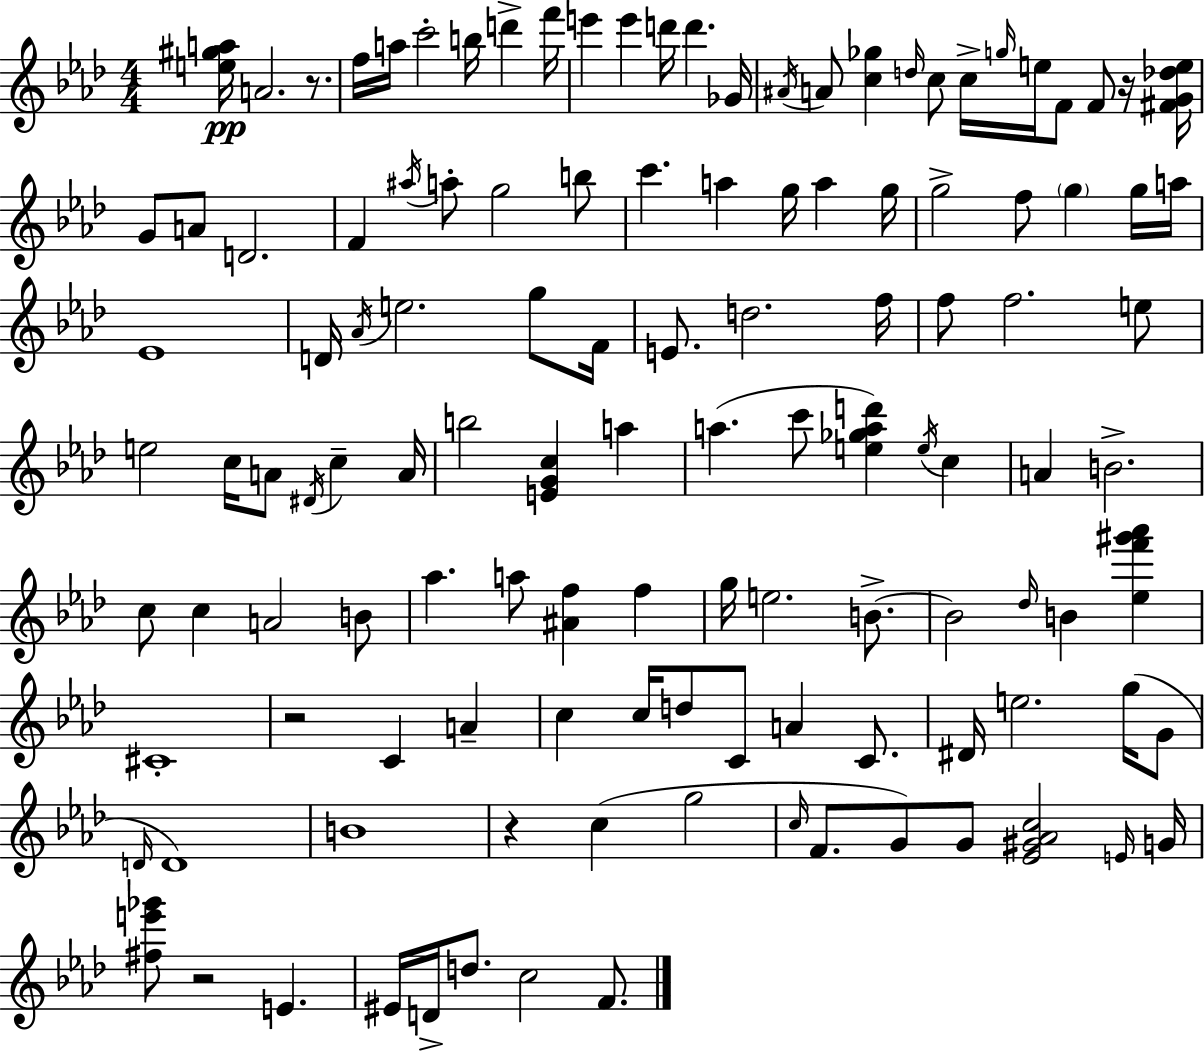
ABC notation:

X:1
T:
M:4/4
L:1/8
K:Fm
!pp![=e^g=a]/2 =A6 z3/2 | f/2 =a/2 .c'4 =b/2 !accent!=d'2 f'/2 | =e'2 =e'2 =d'/2 =d'3 _G/2 | {/^A/2} =A [c_g]2 {=d/2} c !accent!c/2 {=g/2} =e/2 F F z/2 [^F=G_d=e]/2 |
G =A =D6 | F2 {/^a/2} .=a g4 =b | c'3 =a2 g/2 =a2 g/2 | !accent!g4 f g2 g/2 =a/2 |
E8 | =D/2 {/A/2} =e6 g F/2 | =E3/2 =d6 f/2 | f f6 =e |
=e4 c/2 =A {/^D/2} !tenuto!c2 =A/2 | =b4 [=EGc]2 =a2 | (=a3 c' [=e_g=a=d']2) {/=e/2} c2 | =A2 !accent!=B6 |
c c2 =A4 =B | a3 =a [^Af]2 f2 | g/2 =e6 !accent!=B3/2- | =B4 {d/2} =B2 [ef'^g'a']2 |
.^C8 | z4 C2 !tenuto!=A2 | c2 c/2 =d C =A2 C3/2 | ^D/2 =e6 (g/2 G |
{=D/2} =D8) | =B8 | z2 (c2 g4 | {c/2} F3/2 G) G [E^GAc]4 {=E/2} =G/2 |
[^f=e'_g'] z4 =E3 | ^E/2 !accent!=D/2 =d3/2 c4 F3/2 |]